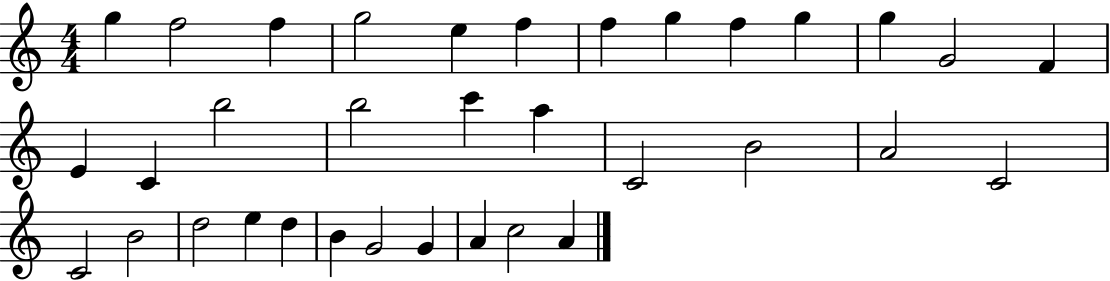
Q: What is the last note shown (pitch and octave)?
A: A4